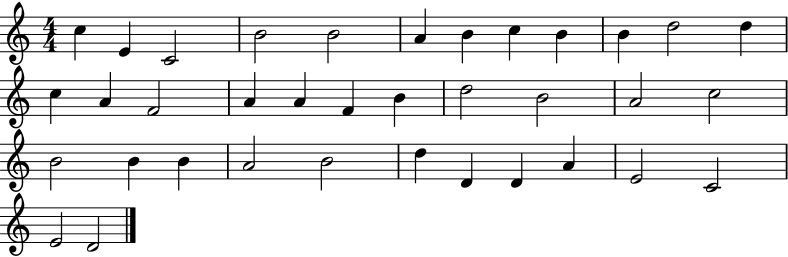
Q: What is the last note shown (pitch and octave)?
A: D4